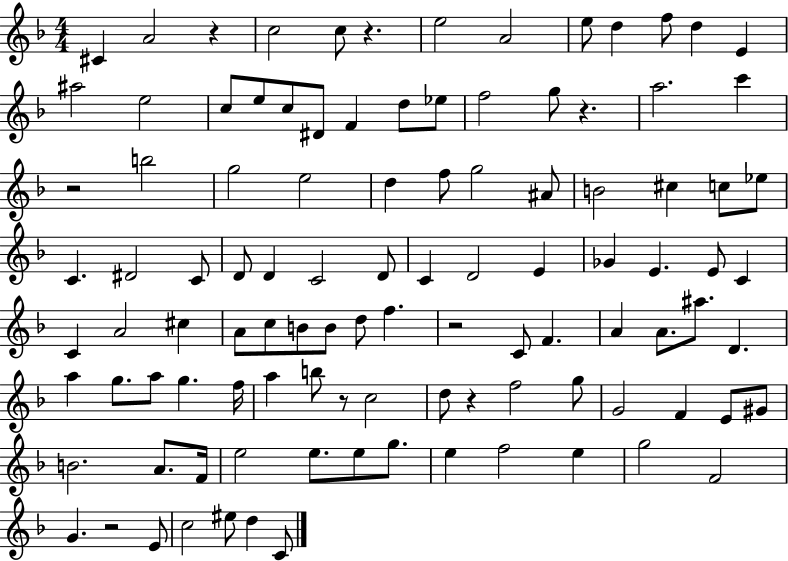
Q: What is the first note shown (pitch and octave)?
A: C#4